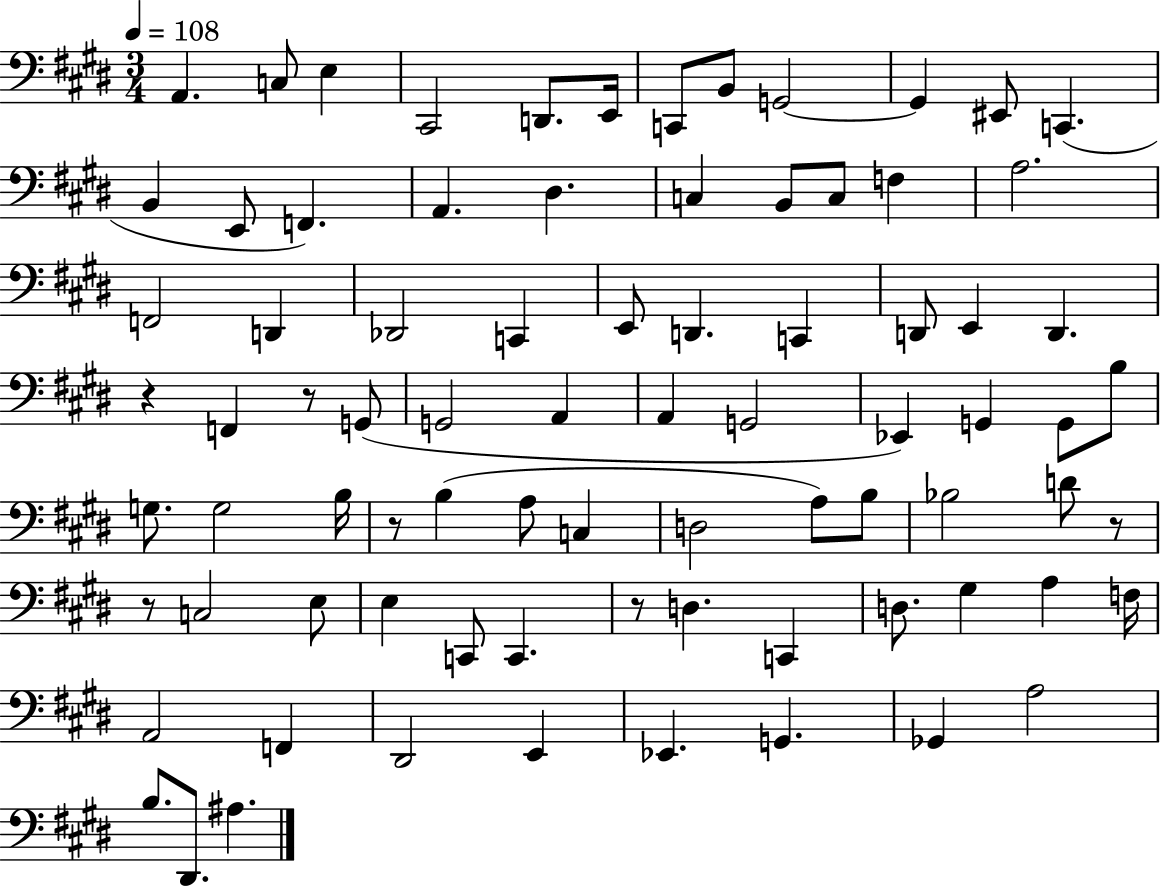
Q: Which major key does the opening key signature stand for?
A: E major